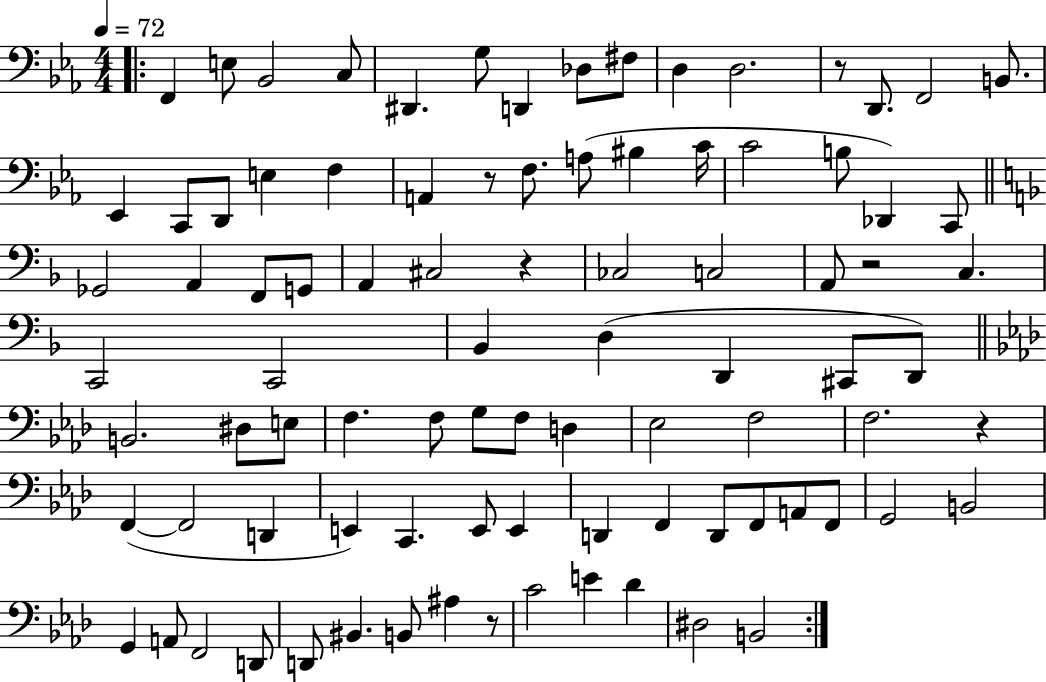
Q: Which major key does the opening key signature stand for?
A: Eb major